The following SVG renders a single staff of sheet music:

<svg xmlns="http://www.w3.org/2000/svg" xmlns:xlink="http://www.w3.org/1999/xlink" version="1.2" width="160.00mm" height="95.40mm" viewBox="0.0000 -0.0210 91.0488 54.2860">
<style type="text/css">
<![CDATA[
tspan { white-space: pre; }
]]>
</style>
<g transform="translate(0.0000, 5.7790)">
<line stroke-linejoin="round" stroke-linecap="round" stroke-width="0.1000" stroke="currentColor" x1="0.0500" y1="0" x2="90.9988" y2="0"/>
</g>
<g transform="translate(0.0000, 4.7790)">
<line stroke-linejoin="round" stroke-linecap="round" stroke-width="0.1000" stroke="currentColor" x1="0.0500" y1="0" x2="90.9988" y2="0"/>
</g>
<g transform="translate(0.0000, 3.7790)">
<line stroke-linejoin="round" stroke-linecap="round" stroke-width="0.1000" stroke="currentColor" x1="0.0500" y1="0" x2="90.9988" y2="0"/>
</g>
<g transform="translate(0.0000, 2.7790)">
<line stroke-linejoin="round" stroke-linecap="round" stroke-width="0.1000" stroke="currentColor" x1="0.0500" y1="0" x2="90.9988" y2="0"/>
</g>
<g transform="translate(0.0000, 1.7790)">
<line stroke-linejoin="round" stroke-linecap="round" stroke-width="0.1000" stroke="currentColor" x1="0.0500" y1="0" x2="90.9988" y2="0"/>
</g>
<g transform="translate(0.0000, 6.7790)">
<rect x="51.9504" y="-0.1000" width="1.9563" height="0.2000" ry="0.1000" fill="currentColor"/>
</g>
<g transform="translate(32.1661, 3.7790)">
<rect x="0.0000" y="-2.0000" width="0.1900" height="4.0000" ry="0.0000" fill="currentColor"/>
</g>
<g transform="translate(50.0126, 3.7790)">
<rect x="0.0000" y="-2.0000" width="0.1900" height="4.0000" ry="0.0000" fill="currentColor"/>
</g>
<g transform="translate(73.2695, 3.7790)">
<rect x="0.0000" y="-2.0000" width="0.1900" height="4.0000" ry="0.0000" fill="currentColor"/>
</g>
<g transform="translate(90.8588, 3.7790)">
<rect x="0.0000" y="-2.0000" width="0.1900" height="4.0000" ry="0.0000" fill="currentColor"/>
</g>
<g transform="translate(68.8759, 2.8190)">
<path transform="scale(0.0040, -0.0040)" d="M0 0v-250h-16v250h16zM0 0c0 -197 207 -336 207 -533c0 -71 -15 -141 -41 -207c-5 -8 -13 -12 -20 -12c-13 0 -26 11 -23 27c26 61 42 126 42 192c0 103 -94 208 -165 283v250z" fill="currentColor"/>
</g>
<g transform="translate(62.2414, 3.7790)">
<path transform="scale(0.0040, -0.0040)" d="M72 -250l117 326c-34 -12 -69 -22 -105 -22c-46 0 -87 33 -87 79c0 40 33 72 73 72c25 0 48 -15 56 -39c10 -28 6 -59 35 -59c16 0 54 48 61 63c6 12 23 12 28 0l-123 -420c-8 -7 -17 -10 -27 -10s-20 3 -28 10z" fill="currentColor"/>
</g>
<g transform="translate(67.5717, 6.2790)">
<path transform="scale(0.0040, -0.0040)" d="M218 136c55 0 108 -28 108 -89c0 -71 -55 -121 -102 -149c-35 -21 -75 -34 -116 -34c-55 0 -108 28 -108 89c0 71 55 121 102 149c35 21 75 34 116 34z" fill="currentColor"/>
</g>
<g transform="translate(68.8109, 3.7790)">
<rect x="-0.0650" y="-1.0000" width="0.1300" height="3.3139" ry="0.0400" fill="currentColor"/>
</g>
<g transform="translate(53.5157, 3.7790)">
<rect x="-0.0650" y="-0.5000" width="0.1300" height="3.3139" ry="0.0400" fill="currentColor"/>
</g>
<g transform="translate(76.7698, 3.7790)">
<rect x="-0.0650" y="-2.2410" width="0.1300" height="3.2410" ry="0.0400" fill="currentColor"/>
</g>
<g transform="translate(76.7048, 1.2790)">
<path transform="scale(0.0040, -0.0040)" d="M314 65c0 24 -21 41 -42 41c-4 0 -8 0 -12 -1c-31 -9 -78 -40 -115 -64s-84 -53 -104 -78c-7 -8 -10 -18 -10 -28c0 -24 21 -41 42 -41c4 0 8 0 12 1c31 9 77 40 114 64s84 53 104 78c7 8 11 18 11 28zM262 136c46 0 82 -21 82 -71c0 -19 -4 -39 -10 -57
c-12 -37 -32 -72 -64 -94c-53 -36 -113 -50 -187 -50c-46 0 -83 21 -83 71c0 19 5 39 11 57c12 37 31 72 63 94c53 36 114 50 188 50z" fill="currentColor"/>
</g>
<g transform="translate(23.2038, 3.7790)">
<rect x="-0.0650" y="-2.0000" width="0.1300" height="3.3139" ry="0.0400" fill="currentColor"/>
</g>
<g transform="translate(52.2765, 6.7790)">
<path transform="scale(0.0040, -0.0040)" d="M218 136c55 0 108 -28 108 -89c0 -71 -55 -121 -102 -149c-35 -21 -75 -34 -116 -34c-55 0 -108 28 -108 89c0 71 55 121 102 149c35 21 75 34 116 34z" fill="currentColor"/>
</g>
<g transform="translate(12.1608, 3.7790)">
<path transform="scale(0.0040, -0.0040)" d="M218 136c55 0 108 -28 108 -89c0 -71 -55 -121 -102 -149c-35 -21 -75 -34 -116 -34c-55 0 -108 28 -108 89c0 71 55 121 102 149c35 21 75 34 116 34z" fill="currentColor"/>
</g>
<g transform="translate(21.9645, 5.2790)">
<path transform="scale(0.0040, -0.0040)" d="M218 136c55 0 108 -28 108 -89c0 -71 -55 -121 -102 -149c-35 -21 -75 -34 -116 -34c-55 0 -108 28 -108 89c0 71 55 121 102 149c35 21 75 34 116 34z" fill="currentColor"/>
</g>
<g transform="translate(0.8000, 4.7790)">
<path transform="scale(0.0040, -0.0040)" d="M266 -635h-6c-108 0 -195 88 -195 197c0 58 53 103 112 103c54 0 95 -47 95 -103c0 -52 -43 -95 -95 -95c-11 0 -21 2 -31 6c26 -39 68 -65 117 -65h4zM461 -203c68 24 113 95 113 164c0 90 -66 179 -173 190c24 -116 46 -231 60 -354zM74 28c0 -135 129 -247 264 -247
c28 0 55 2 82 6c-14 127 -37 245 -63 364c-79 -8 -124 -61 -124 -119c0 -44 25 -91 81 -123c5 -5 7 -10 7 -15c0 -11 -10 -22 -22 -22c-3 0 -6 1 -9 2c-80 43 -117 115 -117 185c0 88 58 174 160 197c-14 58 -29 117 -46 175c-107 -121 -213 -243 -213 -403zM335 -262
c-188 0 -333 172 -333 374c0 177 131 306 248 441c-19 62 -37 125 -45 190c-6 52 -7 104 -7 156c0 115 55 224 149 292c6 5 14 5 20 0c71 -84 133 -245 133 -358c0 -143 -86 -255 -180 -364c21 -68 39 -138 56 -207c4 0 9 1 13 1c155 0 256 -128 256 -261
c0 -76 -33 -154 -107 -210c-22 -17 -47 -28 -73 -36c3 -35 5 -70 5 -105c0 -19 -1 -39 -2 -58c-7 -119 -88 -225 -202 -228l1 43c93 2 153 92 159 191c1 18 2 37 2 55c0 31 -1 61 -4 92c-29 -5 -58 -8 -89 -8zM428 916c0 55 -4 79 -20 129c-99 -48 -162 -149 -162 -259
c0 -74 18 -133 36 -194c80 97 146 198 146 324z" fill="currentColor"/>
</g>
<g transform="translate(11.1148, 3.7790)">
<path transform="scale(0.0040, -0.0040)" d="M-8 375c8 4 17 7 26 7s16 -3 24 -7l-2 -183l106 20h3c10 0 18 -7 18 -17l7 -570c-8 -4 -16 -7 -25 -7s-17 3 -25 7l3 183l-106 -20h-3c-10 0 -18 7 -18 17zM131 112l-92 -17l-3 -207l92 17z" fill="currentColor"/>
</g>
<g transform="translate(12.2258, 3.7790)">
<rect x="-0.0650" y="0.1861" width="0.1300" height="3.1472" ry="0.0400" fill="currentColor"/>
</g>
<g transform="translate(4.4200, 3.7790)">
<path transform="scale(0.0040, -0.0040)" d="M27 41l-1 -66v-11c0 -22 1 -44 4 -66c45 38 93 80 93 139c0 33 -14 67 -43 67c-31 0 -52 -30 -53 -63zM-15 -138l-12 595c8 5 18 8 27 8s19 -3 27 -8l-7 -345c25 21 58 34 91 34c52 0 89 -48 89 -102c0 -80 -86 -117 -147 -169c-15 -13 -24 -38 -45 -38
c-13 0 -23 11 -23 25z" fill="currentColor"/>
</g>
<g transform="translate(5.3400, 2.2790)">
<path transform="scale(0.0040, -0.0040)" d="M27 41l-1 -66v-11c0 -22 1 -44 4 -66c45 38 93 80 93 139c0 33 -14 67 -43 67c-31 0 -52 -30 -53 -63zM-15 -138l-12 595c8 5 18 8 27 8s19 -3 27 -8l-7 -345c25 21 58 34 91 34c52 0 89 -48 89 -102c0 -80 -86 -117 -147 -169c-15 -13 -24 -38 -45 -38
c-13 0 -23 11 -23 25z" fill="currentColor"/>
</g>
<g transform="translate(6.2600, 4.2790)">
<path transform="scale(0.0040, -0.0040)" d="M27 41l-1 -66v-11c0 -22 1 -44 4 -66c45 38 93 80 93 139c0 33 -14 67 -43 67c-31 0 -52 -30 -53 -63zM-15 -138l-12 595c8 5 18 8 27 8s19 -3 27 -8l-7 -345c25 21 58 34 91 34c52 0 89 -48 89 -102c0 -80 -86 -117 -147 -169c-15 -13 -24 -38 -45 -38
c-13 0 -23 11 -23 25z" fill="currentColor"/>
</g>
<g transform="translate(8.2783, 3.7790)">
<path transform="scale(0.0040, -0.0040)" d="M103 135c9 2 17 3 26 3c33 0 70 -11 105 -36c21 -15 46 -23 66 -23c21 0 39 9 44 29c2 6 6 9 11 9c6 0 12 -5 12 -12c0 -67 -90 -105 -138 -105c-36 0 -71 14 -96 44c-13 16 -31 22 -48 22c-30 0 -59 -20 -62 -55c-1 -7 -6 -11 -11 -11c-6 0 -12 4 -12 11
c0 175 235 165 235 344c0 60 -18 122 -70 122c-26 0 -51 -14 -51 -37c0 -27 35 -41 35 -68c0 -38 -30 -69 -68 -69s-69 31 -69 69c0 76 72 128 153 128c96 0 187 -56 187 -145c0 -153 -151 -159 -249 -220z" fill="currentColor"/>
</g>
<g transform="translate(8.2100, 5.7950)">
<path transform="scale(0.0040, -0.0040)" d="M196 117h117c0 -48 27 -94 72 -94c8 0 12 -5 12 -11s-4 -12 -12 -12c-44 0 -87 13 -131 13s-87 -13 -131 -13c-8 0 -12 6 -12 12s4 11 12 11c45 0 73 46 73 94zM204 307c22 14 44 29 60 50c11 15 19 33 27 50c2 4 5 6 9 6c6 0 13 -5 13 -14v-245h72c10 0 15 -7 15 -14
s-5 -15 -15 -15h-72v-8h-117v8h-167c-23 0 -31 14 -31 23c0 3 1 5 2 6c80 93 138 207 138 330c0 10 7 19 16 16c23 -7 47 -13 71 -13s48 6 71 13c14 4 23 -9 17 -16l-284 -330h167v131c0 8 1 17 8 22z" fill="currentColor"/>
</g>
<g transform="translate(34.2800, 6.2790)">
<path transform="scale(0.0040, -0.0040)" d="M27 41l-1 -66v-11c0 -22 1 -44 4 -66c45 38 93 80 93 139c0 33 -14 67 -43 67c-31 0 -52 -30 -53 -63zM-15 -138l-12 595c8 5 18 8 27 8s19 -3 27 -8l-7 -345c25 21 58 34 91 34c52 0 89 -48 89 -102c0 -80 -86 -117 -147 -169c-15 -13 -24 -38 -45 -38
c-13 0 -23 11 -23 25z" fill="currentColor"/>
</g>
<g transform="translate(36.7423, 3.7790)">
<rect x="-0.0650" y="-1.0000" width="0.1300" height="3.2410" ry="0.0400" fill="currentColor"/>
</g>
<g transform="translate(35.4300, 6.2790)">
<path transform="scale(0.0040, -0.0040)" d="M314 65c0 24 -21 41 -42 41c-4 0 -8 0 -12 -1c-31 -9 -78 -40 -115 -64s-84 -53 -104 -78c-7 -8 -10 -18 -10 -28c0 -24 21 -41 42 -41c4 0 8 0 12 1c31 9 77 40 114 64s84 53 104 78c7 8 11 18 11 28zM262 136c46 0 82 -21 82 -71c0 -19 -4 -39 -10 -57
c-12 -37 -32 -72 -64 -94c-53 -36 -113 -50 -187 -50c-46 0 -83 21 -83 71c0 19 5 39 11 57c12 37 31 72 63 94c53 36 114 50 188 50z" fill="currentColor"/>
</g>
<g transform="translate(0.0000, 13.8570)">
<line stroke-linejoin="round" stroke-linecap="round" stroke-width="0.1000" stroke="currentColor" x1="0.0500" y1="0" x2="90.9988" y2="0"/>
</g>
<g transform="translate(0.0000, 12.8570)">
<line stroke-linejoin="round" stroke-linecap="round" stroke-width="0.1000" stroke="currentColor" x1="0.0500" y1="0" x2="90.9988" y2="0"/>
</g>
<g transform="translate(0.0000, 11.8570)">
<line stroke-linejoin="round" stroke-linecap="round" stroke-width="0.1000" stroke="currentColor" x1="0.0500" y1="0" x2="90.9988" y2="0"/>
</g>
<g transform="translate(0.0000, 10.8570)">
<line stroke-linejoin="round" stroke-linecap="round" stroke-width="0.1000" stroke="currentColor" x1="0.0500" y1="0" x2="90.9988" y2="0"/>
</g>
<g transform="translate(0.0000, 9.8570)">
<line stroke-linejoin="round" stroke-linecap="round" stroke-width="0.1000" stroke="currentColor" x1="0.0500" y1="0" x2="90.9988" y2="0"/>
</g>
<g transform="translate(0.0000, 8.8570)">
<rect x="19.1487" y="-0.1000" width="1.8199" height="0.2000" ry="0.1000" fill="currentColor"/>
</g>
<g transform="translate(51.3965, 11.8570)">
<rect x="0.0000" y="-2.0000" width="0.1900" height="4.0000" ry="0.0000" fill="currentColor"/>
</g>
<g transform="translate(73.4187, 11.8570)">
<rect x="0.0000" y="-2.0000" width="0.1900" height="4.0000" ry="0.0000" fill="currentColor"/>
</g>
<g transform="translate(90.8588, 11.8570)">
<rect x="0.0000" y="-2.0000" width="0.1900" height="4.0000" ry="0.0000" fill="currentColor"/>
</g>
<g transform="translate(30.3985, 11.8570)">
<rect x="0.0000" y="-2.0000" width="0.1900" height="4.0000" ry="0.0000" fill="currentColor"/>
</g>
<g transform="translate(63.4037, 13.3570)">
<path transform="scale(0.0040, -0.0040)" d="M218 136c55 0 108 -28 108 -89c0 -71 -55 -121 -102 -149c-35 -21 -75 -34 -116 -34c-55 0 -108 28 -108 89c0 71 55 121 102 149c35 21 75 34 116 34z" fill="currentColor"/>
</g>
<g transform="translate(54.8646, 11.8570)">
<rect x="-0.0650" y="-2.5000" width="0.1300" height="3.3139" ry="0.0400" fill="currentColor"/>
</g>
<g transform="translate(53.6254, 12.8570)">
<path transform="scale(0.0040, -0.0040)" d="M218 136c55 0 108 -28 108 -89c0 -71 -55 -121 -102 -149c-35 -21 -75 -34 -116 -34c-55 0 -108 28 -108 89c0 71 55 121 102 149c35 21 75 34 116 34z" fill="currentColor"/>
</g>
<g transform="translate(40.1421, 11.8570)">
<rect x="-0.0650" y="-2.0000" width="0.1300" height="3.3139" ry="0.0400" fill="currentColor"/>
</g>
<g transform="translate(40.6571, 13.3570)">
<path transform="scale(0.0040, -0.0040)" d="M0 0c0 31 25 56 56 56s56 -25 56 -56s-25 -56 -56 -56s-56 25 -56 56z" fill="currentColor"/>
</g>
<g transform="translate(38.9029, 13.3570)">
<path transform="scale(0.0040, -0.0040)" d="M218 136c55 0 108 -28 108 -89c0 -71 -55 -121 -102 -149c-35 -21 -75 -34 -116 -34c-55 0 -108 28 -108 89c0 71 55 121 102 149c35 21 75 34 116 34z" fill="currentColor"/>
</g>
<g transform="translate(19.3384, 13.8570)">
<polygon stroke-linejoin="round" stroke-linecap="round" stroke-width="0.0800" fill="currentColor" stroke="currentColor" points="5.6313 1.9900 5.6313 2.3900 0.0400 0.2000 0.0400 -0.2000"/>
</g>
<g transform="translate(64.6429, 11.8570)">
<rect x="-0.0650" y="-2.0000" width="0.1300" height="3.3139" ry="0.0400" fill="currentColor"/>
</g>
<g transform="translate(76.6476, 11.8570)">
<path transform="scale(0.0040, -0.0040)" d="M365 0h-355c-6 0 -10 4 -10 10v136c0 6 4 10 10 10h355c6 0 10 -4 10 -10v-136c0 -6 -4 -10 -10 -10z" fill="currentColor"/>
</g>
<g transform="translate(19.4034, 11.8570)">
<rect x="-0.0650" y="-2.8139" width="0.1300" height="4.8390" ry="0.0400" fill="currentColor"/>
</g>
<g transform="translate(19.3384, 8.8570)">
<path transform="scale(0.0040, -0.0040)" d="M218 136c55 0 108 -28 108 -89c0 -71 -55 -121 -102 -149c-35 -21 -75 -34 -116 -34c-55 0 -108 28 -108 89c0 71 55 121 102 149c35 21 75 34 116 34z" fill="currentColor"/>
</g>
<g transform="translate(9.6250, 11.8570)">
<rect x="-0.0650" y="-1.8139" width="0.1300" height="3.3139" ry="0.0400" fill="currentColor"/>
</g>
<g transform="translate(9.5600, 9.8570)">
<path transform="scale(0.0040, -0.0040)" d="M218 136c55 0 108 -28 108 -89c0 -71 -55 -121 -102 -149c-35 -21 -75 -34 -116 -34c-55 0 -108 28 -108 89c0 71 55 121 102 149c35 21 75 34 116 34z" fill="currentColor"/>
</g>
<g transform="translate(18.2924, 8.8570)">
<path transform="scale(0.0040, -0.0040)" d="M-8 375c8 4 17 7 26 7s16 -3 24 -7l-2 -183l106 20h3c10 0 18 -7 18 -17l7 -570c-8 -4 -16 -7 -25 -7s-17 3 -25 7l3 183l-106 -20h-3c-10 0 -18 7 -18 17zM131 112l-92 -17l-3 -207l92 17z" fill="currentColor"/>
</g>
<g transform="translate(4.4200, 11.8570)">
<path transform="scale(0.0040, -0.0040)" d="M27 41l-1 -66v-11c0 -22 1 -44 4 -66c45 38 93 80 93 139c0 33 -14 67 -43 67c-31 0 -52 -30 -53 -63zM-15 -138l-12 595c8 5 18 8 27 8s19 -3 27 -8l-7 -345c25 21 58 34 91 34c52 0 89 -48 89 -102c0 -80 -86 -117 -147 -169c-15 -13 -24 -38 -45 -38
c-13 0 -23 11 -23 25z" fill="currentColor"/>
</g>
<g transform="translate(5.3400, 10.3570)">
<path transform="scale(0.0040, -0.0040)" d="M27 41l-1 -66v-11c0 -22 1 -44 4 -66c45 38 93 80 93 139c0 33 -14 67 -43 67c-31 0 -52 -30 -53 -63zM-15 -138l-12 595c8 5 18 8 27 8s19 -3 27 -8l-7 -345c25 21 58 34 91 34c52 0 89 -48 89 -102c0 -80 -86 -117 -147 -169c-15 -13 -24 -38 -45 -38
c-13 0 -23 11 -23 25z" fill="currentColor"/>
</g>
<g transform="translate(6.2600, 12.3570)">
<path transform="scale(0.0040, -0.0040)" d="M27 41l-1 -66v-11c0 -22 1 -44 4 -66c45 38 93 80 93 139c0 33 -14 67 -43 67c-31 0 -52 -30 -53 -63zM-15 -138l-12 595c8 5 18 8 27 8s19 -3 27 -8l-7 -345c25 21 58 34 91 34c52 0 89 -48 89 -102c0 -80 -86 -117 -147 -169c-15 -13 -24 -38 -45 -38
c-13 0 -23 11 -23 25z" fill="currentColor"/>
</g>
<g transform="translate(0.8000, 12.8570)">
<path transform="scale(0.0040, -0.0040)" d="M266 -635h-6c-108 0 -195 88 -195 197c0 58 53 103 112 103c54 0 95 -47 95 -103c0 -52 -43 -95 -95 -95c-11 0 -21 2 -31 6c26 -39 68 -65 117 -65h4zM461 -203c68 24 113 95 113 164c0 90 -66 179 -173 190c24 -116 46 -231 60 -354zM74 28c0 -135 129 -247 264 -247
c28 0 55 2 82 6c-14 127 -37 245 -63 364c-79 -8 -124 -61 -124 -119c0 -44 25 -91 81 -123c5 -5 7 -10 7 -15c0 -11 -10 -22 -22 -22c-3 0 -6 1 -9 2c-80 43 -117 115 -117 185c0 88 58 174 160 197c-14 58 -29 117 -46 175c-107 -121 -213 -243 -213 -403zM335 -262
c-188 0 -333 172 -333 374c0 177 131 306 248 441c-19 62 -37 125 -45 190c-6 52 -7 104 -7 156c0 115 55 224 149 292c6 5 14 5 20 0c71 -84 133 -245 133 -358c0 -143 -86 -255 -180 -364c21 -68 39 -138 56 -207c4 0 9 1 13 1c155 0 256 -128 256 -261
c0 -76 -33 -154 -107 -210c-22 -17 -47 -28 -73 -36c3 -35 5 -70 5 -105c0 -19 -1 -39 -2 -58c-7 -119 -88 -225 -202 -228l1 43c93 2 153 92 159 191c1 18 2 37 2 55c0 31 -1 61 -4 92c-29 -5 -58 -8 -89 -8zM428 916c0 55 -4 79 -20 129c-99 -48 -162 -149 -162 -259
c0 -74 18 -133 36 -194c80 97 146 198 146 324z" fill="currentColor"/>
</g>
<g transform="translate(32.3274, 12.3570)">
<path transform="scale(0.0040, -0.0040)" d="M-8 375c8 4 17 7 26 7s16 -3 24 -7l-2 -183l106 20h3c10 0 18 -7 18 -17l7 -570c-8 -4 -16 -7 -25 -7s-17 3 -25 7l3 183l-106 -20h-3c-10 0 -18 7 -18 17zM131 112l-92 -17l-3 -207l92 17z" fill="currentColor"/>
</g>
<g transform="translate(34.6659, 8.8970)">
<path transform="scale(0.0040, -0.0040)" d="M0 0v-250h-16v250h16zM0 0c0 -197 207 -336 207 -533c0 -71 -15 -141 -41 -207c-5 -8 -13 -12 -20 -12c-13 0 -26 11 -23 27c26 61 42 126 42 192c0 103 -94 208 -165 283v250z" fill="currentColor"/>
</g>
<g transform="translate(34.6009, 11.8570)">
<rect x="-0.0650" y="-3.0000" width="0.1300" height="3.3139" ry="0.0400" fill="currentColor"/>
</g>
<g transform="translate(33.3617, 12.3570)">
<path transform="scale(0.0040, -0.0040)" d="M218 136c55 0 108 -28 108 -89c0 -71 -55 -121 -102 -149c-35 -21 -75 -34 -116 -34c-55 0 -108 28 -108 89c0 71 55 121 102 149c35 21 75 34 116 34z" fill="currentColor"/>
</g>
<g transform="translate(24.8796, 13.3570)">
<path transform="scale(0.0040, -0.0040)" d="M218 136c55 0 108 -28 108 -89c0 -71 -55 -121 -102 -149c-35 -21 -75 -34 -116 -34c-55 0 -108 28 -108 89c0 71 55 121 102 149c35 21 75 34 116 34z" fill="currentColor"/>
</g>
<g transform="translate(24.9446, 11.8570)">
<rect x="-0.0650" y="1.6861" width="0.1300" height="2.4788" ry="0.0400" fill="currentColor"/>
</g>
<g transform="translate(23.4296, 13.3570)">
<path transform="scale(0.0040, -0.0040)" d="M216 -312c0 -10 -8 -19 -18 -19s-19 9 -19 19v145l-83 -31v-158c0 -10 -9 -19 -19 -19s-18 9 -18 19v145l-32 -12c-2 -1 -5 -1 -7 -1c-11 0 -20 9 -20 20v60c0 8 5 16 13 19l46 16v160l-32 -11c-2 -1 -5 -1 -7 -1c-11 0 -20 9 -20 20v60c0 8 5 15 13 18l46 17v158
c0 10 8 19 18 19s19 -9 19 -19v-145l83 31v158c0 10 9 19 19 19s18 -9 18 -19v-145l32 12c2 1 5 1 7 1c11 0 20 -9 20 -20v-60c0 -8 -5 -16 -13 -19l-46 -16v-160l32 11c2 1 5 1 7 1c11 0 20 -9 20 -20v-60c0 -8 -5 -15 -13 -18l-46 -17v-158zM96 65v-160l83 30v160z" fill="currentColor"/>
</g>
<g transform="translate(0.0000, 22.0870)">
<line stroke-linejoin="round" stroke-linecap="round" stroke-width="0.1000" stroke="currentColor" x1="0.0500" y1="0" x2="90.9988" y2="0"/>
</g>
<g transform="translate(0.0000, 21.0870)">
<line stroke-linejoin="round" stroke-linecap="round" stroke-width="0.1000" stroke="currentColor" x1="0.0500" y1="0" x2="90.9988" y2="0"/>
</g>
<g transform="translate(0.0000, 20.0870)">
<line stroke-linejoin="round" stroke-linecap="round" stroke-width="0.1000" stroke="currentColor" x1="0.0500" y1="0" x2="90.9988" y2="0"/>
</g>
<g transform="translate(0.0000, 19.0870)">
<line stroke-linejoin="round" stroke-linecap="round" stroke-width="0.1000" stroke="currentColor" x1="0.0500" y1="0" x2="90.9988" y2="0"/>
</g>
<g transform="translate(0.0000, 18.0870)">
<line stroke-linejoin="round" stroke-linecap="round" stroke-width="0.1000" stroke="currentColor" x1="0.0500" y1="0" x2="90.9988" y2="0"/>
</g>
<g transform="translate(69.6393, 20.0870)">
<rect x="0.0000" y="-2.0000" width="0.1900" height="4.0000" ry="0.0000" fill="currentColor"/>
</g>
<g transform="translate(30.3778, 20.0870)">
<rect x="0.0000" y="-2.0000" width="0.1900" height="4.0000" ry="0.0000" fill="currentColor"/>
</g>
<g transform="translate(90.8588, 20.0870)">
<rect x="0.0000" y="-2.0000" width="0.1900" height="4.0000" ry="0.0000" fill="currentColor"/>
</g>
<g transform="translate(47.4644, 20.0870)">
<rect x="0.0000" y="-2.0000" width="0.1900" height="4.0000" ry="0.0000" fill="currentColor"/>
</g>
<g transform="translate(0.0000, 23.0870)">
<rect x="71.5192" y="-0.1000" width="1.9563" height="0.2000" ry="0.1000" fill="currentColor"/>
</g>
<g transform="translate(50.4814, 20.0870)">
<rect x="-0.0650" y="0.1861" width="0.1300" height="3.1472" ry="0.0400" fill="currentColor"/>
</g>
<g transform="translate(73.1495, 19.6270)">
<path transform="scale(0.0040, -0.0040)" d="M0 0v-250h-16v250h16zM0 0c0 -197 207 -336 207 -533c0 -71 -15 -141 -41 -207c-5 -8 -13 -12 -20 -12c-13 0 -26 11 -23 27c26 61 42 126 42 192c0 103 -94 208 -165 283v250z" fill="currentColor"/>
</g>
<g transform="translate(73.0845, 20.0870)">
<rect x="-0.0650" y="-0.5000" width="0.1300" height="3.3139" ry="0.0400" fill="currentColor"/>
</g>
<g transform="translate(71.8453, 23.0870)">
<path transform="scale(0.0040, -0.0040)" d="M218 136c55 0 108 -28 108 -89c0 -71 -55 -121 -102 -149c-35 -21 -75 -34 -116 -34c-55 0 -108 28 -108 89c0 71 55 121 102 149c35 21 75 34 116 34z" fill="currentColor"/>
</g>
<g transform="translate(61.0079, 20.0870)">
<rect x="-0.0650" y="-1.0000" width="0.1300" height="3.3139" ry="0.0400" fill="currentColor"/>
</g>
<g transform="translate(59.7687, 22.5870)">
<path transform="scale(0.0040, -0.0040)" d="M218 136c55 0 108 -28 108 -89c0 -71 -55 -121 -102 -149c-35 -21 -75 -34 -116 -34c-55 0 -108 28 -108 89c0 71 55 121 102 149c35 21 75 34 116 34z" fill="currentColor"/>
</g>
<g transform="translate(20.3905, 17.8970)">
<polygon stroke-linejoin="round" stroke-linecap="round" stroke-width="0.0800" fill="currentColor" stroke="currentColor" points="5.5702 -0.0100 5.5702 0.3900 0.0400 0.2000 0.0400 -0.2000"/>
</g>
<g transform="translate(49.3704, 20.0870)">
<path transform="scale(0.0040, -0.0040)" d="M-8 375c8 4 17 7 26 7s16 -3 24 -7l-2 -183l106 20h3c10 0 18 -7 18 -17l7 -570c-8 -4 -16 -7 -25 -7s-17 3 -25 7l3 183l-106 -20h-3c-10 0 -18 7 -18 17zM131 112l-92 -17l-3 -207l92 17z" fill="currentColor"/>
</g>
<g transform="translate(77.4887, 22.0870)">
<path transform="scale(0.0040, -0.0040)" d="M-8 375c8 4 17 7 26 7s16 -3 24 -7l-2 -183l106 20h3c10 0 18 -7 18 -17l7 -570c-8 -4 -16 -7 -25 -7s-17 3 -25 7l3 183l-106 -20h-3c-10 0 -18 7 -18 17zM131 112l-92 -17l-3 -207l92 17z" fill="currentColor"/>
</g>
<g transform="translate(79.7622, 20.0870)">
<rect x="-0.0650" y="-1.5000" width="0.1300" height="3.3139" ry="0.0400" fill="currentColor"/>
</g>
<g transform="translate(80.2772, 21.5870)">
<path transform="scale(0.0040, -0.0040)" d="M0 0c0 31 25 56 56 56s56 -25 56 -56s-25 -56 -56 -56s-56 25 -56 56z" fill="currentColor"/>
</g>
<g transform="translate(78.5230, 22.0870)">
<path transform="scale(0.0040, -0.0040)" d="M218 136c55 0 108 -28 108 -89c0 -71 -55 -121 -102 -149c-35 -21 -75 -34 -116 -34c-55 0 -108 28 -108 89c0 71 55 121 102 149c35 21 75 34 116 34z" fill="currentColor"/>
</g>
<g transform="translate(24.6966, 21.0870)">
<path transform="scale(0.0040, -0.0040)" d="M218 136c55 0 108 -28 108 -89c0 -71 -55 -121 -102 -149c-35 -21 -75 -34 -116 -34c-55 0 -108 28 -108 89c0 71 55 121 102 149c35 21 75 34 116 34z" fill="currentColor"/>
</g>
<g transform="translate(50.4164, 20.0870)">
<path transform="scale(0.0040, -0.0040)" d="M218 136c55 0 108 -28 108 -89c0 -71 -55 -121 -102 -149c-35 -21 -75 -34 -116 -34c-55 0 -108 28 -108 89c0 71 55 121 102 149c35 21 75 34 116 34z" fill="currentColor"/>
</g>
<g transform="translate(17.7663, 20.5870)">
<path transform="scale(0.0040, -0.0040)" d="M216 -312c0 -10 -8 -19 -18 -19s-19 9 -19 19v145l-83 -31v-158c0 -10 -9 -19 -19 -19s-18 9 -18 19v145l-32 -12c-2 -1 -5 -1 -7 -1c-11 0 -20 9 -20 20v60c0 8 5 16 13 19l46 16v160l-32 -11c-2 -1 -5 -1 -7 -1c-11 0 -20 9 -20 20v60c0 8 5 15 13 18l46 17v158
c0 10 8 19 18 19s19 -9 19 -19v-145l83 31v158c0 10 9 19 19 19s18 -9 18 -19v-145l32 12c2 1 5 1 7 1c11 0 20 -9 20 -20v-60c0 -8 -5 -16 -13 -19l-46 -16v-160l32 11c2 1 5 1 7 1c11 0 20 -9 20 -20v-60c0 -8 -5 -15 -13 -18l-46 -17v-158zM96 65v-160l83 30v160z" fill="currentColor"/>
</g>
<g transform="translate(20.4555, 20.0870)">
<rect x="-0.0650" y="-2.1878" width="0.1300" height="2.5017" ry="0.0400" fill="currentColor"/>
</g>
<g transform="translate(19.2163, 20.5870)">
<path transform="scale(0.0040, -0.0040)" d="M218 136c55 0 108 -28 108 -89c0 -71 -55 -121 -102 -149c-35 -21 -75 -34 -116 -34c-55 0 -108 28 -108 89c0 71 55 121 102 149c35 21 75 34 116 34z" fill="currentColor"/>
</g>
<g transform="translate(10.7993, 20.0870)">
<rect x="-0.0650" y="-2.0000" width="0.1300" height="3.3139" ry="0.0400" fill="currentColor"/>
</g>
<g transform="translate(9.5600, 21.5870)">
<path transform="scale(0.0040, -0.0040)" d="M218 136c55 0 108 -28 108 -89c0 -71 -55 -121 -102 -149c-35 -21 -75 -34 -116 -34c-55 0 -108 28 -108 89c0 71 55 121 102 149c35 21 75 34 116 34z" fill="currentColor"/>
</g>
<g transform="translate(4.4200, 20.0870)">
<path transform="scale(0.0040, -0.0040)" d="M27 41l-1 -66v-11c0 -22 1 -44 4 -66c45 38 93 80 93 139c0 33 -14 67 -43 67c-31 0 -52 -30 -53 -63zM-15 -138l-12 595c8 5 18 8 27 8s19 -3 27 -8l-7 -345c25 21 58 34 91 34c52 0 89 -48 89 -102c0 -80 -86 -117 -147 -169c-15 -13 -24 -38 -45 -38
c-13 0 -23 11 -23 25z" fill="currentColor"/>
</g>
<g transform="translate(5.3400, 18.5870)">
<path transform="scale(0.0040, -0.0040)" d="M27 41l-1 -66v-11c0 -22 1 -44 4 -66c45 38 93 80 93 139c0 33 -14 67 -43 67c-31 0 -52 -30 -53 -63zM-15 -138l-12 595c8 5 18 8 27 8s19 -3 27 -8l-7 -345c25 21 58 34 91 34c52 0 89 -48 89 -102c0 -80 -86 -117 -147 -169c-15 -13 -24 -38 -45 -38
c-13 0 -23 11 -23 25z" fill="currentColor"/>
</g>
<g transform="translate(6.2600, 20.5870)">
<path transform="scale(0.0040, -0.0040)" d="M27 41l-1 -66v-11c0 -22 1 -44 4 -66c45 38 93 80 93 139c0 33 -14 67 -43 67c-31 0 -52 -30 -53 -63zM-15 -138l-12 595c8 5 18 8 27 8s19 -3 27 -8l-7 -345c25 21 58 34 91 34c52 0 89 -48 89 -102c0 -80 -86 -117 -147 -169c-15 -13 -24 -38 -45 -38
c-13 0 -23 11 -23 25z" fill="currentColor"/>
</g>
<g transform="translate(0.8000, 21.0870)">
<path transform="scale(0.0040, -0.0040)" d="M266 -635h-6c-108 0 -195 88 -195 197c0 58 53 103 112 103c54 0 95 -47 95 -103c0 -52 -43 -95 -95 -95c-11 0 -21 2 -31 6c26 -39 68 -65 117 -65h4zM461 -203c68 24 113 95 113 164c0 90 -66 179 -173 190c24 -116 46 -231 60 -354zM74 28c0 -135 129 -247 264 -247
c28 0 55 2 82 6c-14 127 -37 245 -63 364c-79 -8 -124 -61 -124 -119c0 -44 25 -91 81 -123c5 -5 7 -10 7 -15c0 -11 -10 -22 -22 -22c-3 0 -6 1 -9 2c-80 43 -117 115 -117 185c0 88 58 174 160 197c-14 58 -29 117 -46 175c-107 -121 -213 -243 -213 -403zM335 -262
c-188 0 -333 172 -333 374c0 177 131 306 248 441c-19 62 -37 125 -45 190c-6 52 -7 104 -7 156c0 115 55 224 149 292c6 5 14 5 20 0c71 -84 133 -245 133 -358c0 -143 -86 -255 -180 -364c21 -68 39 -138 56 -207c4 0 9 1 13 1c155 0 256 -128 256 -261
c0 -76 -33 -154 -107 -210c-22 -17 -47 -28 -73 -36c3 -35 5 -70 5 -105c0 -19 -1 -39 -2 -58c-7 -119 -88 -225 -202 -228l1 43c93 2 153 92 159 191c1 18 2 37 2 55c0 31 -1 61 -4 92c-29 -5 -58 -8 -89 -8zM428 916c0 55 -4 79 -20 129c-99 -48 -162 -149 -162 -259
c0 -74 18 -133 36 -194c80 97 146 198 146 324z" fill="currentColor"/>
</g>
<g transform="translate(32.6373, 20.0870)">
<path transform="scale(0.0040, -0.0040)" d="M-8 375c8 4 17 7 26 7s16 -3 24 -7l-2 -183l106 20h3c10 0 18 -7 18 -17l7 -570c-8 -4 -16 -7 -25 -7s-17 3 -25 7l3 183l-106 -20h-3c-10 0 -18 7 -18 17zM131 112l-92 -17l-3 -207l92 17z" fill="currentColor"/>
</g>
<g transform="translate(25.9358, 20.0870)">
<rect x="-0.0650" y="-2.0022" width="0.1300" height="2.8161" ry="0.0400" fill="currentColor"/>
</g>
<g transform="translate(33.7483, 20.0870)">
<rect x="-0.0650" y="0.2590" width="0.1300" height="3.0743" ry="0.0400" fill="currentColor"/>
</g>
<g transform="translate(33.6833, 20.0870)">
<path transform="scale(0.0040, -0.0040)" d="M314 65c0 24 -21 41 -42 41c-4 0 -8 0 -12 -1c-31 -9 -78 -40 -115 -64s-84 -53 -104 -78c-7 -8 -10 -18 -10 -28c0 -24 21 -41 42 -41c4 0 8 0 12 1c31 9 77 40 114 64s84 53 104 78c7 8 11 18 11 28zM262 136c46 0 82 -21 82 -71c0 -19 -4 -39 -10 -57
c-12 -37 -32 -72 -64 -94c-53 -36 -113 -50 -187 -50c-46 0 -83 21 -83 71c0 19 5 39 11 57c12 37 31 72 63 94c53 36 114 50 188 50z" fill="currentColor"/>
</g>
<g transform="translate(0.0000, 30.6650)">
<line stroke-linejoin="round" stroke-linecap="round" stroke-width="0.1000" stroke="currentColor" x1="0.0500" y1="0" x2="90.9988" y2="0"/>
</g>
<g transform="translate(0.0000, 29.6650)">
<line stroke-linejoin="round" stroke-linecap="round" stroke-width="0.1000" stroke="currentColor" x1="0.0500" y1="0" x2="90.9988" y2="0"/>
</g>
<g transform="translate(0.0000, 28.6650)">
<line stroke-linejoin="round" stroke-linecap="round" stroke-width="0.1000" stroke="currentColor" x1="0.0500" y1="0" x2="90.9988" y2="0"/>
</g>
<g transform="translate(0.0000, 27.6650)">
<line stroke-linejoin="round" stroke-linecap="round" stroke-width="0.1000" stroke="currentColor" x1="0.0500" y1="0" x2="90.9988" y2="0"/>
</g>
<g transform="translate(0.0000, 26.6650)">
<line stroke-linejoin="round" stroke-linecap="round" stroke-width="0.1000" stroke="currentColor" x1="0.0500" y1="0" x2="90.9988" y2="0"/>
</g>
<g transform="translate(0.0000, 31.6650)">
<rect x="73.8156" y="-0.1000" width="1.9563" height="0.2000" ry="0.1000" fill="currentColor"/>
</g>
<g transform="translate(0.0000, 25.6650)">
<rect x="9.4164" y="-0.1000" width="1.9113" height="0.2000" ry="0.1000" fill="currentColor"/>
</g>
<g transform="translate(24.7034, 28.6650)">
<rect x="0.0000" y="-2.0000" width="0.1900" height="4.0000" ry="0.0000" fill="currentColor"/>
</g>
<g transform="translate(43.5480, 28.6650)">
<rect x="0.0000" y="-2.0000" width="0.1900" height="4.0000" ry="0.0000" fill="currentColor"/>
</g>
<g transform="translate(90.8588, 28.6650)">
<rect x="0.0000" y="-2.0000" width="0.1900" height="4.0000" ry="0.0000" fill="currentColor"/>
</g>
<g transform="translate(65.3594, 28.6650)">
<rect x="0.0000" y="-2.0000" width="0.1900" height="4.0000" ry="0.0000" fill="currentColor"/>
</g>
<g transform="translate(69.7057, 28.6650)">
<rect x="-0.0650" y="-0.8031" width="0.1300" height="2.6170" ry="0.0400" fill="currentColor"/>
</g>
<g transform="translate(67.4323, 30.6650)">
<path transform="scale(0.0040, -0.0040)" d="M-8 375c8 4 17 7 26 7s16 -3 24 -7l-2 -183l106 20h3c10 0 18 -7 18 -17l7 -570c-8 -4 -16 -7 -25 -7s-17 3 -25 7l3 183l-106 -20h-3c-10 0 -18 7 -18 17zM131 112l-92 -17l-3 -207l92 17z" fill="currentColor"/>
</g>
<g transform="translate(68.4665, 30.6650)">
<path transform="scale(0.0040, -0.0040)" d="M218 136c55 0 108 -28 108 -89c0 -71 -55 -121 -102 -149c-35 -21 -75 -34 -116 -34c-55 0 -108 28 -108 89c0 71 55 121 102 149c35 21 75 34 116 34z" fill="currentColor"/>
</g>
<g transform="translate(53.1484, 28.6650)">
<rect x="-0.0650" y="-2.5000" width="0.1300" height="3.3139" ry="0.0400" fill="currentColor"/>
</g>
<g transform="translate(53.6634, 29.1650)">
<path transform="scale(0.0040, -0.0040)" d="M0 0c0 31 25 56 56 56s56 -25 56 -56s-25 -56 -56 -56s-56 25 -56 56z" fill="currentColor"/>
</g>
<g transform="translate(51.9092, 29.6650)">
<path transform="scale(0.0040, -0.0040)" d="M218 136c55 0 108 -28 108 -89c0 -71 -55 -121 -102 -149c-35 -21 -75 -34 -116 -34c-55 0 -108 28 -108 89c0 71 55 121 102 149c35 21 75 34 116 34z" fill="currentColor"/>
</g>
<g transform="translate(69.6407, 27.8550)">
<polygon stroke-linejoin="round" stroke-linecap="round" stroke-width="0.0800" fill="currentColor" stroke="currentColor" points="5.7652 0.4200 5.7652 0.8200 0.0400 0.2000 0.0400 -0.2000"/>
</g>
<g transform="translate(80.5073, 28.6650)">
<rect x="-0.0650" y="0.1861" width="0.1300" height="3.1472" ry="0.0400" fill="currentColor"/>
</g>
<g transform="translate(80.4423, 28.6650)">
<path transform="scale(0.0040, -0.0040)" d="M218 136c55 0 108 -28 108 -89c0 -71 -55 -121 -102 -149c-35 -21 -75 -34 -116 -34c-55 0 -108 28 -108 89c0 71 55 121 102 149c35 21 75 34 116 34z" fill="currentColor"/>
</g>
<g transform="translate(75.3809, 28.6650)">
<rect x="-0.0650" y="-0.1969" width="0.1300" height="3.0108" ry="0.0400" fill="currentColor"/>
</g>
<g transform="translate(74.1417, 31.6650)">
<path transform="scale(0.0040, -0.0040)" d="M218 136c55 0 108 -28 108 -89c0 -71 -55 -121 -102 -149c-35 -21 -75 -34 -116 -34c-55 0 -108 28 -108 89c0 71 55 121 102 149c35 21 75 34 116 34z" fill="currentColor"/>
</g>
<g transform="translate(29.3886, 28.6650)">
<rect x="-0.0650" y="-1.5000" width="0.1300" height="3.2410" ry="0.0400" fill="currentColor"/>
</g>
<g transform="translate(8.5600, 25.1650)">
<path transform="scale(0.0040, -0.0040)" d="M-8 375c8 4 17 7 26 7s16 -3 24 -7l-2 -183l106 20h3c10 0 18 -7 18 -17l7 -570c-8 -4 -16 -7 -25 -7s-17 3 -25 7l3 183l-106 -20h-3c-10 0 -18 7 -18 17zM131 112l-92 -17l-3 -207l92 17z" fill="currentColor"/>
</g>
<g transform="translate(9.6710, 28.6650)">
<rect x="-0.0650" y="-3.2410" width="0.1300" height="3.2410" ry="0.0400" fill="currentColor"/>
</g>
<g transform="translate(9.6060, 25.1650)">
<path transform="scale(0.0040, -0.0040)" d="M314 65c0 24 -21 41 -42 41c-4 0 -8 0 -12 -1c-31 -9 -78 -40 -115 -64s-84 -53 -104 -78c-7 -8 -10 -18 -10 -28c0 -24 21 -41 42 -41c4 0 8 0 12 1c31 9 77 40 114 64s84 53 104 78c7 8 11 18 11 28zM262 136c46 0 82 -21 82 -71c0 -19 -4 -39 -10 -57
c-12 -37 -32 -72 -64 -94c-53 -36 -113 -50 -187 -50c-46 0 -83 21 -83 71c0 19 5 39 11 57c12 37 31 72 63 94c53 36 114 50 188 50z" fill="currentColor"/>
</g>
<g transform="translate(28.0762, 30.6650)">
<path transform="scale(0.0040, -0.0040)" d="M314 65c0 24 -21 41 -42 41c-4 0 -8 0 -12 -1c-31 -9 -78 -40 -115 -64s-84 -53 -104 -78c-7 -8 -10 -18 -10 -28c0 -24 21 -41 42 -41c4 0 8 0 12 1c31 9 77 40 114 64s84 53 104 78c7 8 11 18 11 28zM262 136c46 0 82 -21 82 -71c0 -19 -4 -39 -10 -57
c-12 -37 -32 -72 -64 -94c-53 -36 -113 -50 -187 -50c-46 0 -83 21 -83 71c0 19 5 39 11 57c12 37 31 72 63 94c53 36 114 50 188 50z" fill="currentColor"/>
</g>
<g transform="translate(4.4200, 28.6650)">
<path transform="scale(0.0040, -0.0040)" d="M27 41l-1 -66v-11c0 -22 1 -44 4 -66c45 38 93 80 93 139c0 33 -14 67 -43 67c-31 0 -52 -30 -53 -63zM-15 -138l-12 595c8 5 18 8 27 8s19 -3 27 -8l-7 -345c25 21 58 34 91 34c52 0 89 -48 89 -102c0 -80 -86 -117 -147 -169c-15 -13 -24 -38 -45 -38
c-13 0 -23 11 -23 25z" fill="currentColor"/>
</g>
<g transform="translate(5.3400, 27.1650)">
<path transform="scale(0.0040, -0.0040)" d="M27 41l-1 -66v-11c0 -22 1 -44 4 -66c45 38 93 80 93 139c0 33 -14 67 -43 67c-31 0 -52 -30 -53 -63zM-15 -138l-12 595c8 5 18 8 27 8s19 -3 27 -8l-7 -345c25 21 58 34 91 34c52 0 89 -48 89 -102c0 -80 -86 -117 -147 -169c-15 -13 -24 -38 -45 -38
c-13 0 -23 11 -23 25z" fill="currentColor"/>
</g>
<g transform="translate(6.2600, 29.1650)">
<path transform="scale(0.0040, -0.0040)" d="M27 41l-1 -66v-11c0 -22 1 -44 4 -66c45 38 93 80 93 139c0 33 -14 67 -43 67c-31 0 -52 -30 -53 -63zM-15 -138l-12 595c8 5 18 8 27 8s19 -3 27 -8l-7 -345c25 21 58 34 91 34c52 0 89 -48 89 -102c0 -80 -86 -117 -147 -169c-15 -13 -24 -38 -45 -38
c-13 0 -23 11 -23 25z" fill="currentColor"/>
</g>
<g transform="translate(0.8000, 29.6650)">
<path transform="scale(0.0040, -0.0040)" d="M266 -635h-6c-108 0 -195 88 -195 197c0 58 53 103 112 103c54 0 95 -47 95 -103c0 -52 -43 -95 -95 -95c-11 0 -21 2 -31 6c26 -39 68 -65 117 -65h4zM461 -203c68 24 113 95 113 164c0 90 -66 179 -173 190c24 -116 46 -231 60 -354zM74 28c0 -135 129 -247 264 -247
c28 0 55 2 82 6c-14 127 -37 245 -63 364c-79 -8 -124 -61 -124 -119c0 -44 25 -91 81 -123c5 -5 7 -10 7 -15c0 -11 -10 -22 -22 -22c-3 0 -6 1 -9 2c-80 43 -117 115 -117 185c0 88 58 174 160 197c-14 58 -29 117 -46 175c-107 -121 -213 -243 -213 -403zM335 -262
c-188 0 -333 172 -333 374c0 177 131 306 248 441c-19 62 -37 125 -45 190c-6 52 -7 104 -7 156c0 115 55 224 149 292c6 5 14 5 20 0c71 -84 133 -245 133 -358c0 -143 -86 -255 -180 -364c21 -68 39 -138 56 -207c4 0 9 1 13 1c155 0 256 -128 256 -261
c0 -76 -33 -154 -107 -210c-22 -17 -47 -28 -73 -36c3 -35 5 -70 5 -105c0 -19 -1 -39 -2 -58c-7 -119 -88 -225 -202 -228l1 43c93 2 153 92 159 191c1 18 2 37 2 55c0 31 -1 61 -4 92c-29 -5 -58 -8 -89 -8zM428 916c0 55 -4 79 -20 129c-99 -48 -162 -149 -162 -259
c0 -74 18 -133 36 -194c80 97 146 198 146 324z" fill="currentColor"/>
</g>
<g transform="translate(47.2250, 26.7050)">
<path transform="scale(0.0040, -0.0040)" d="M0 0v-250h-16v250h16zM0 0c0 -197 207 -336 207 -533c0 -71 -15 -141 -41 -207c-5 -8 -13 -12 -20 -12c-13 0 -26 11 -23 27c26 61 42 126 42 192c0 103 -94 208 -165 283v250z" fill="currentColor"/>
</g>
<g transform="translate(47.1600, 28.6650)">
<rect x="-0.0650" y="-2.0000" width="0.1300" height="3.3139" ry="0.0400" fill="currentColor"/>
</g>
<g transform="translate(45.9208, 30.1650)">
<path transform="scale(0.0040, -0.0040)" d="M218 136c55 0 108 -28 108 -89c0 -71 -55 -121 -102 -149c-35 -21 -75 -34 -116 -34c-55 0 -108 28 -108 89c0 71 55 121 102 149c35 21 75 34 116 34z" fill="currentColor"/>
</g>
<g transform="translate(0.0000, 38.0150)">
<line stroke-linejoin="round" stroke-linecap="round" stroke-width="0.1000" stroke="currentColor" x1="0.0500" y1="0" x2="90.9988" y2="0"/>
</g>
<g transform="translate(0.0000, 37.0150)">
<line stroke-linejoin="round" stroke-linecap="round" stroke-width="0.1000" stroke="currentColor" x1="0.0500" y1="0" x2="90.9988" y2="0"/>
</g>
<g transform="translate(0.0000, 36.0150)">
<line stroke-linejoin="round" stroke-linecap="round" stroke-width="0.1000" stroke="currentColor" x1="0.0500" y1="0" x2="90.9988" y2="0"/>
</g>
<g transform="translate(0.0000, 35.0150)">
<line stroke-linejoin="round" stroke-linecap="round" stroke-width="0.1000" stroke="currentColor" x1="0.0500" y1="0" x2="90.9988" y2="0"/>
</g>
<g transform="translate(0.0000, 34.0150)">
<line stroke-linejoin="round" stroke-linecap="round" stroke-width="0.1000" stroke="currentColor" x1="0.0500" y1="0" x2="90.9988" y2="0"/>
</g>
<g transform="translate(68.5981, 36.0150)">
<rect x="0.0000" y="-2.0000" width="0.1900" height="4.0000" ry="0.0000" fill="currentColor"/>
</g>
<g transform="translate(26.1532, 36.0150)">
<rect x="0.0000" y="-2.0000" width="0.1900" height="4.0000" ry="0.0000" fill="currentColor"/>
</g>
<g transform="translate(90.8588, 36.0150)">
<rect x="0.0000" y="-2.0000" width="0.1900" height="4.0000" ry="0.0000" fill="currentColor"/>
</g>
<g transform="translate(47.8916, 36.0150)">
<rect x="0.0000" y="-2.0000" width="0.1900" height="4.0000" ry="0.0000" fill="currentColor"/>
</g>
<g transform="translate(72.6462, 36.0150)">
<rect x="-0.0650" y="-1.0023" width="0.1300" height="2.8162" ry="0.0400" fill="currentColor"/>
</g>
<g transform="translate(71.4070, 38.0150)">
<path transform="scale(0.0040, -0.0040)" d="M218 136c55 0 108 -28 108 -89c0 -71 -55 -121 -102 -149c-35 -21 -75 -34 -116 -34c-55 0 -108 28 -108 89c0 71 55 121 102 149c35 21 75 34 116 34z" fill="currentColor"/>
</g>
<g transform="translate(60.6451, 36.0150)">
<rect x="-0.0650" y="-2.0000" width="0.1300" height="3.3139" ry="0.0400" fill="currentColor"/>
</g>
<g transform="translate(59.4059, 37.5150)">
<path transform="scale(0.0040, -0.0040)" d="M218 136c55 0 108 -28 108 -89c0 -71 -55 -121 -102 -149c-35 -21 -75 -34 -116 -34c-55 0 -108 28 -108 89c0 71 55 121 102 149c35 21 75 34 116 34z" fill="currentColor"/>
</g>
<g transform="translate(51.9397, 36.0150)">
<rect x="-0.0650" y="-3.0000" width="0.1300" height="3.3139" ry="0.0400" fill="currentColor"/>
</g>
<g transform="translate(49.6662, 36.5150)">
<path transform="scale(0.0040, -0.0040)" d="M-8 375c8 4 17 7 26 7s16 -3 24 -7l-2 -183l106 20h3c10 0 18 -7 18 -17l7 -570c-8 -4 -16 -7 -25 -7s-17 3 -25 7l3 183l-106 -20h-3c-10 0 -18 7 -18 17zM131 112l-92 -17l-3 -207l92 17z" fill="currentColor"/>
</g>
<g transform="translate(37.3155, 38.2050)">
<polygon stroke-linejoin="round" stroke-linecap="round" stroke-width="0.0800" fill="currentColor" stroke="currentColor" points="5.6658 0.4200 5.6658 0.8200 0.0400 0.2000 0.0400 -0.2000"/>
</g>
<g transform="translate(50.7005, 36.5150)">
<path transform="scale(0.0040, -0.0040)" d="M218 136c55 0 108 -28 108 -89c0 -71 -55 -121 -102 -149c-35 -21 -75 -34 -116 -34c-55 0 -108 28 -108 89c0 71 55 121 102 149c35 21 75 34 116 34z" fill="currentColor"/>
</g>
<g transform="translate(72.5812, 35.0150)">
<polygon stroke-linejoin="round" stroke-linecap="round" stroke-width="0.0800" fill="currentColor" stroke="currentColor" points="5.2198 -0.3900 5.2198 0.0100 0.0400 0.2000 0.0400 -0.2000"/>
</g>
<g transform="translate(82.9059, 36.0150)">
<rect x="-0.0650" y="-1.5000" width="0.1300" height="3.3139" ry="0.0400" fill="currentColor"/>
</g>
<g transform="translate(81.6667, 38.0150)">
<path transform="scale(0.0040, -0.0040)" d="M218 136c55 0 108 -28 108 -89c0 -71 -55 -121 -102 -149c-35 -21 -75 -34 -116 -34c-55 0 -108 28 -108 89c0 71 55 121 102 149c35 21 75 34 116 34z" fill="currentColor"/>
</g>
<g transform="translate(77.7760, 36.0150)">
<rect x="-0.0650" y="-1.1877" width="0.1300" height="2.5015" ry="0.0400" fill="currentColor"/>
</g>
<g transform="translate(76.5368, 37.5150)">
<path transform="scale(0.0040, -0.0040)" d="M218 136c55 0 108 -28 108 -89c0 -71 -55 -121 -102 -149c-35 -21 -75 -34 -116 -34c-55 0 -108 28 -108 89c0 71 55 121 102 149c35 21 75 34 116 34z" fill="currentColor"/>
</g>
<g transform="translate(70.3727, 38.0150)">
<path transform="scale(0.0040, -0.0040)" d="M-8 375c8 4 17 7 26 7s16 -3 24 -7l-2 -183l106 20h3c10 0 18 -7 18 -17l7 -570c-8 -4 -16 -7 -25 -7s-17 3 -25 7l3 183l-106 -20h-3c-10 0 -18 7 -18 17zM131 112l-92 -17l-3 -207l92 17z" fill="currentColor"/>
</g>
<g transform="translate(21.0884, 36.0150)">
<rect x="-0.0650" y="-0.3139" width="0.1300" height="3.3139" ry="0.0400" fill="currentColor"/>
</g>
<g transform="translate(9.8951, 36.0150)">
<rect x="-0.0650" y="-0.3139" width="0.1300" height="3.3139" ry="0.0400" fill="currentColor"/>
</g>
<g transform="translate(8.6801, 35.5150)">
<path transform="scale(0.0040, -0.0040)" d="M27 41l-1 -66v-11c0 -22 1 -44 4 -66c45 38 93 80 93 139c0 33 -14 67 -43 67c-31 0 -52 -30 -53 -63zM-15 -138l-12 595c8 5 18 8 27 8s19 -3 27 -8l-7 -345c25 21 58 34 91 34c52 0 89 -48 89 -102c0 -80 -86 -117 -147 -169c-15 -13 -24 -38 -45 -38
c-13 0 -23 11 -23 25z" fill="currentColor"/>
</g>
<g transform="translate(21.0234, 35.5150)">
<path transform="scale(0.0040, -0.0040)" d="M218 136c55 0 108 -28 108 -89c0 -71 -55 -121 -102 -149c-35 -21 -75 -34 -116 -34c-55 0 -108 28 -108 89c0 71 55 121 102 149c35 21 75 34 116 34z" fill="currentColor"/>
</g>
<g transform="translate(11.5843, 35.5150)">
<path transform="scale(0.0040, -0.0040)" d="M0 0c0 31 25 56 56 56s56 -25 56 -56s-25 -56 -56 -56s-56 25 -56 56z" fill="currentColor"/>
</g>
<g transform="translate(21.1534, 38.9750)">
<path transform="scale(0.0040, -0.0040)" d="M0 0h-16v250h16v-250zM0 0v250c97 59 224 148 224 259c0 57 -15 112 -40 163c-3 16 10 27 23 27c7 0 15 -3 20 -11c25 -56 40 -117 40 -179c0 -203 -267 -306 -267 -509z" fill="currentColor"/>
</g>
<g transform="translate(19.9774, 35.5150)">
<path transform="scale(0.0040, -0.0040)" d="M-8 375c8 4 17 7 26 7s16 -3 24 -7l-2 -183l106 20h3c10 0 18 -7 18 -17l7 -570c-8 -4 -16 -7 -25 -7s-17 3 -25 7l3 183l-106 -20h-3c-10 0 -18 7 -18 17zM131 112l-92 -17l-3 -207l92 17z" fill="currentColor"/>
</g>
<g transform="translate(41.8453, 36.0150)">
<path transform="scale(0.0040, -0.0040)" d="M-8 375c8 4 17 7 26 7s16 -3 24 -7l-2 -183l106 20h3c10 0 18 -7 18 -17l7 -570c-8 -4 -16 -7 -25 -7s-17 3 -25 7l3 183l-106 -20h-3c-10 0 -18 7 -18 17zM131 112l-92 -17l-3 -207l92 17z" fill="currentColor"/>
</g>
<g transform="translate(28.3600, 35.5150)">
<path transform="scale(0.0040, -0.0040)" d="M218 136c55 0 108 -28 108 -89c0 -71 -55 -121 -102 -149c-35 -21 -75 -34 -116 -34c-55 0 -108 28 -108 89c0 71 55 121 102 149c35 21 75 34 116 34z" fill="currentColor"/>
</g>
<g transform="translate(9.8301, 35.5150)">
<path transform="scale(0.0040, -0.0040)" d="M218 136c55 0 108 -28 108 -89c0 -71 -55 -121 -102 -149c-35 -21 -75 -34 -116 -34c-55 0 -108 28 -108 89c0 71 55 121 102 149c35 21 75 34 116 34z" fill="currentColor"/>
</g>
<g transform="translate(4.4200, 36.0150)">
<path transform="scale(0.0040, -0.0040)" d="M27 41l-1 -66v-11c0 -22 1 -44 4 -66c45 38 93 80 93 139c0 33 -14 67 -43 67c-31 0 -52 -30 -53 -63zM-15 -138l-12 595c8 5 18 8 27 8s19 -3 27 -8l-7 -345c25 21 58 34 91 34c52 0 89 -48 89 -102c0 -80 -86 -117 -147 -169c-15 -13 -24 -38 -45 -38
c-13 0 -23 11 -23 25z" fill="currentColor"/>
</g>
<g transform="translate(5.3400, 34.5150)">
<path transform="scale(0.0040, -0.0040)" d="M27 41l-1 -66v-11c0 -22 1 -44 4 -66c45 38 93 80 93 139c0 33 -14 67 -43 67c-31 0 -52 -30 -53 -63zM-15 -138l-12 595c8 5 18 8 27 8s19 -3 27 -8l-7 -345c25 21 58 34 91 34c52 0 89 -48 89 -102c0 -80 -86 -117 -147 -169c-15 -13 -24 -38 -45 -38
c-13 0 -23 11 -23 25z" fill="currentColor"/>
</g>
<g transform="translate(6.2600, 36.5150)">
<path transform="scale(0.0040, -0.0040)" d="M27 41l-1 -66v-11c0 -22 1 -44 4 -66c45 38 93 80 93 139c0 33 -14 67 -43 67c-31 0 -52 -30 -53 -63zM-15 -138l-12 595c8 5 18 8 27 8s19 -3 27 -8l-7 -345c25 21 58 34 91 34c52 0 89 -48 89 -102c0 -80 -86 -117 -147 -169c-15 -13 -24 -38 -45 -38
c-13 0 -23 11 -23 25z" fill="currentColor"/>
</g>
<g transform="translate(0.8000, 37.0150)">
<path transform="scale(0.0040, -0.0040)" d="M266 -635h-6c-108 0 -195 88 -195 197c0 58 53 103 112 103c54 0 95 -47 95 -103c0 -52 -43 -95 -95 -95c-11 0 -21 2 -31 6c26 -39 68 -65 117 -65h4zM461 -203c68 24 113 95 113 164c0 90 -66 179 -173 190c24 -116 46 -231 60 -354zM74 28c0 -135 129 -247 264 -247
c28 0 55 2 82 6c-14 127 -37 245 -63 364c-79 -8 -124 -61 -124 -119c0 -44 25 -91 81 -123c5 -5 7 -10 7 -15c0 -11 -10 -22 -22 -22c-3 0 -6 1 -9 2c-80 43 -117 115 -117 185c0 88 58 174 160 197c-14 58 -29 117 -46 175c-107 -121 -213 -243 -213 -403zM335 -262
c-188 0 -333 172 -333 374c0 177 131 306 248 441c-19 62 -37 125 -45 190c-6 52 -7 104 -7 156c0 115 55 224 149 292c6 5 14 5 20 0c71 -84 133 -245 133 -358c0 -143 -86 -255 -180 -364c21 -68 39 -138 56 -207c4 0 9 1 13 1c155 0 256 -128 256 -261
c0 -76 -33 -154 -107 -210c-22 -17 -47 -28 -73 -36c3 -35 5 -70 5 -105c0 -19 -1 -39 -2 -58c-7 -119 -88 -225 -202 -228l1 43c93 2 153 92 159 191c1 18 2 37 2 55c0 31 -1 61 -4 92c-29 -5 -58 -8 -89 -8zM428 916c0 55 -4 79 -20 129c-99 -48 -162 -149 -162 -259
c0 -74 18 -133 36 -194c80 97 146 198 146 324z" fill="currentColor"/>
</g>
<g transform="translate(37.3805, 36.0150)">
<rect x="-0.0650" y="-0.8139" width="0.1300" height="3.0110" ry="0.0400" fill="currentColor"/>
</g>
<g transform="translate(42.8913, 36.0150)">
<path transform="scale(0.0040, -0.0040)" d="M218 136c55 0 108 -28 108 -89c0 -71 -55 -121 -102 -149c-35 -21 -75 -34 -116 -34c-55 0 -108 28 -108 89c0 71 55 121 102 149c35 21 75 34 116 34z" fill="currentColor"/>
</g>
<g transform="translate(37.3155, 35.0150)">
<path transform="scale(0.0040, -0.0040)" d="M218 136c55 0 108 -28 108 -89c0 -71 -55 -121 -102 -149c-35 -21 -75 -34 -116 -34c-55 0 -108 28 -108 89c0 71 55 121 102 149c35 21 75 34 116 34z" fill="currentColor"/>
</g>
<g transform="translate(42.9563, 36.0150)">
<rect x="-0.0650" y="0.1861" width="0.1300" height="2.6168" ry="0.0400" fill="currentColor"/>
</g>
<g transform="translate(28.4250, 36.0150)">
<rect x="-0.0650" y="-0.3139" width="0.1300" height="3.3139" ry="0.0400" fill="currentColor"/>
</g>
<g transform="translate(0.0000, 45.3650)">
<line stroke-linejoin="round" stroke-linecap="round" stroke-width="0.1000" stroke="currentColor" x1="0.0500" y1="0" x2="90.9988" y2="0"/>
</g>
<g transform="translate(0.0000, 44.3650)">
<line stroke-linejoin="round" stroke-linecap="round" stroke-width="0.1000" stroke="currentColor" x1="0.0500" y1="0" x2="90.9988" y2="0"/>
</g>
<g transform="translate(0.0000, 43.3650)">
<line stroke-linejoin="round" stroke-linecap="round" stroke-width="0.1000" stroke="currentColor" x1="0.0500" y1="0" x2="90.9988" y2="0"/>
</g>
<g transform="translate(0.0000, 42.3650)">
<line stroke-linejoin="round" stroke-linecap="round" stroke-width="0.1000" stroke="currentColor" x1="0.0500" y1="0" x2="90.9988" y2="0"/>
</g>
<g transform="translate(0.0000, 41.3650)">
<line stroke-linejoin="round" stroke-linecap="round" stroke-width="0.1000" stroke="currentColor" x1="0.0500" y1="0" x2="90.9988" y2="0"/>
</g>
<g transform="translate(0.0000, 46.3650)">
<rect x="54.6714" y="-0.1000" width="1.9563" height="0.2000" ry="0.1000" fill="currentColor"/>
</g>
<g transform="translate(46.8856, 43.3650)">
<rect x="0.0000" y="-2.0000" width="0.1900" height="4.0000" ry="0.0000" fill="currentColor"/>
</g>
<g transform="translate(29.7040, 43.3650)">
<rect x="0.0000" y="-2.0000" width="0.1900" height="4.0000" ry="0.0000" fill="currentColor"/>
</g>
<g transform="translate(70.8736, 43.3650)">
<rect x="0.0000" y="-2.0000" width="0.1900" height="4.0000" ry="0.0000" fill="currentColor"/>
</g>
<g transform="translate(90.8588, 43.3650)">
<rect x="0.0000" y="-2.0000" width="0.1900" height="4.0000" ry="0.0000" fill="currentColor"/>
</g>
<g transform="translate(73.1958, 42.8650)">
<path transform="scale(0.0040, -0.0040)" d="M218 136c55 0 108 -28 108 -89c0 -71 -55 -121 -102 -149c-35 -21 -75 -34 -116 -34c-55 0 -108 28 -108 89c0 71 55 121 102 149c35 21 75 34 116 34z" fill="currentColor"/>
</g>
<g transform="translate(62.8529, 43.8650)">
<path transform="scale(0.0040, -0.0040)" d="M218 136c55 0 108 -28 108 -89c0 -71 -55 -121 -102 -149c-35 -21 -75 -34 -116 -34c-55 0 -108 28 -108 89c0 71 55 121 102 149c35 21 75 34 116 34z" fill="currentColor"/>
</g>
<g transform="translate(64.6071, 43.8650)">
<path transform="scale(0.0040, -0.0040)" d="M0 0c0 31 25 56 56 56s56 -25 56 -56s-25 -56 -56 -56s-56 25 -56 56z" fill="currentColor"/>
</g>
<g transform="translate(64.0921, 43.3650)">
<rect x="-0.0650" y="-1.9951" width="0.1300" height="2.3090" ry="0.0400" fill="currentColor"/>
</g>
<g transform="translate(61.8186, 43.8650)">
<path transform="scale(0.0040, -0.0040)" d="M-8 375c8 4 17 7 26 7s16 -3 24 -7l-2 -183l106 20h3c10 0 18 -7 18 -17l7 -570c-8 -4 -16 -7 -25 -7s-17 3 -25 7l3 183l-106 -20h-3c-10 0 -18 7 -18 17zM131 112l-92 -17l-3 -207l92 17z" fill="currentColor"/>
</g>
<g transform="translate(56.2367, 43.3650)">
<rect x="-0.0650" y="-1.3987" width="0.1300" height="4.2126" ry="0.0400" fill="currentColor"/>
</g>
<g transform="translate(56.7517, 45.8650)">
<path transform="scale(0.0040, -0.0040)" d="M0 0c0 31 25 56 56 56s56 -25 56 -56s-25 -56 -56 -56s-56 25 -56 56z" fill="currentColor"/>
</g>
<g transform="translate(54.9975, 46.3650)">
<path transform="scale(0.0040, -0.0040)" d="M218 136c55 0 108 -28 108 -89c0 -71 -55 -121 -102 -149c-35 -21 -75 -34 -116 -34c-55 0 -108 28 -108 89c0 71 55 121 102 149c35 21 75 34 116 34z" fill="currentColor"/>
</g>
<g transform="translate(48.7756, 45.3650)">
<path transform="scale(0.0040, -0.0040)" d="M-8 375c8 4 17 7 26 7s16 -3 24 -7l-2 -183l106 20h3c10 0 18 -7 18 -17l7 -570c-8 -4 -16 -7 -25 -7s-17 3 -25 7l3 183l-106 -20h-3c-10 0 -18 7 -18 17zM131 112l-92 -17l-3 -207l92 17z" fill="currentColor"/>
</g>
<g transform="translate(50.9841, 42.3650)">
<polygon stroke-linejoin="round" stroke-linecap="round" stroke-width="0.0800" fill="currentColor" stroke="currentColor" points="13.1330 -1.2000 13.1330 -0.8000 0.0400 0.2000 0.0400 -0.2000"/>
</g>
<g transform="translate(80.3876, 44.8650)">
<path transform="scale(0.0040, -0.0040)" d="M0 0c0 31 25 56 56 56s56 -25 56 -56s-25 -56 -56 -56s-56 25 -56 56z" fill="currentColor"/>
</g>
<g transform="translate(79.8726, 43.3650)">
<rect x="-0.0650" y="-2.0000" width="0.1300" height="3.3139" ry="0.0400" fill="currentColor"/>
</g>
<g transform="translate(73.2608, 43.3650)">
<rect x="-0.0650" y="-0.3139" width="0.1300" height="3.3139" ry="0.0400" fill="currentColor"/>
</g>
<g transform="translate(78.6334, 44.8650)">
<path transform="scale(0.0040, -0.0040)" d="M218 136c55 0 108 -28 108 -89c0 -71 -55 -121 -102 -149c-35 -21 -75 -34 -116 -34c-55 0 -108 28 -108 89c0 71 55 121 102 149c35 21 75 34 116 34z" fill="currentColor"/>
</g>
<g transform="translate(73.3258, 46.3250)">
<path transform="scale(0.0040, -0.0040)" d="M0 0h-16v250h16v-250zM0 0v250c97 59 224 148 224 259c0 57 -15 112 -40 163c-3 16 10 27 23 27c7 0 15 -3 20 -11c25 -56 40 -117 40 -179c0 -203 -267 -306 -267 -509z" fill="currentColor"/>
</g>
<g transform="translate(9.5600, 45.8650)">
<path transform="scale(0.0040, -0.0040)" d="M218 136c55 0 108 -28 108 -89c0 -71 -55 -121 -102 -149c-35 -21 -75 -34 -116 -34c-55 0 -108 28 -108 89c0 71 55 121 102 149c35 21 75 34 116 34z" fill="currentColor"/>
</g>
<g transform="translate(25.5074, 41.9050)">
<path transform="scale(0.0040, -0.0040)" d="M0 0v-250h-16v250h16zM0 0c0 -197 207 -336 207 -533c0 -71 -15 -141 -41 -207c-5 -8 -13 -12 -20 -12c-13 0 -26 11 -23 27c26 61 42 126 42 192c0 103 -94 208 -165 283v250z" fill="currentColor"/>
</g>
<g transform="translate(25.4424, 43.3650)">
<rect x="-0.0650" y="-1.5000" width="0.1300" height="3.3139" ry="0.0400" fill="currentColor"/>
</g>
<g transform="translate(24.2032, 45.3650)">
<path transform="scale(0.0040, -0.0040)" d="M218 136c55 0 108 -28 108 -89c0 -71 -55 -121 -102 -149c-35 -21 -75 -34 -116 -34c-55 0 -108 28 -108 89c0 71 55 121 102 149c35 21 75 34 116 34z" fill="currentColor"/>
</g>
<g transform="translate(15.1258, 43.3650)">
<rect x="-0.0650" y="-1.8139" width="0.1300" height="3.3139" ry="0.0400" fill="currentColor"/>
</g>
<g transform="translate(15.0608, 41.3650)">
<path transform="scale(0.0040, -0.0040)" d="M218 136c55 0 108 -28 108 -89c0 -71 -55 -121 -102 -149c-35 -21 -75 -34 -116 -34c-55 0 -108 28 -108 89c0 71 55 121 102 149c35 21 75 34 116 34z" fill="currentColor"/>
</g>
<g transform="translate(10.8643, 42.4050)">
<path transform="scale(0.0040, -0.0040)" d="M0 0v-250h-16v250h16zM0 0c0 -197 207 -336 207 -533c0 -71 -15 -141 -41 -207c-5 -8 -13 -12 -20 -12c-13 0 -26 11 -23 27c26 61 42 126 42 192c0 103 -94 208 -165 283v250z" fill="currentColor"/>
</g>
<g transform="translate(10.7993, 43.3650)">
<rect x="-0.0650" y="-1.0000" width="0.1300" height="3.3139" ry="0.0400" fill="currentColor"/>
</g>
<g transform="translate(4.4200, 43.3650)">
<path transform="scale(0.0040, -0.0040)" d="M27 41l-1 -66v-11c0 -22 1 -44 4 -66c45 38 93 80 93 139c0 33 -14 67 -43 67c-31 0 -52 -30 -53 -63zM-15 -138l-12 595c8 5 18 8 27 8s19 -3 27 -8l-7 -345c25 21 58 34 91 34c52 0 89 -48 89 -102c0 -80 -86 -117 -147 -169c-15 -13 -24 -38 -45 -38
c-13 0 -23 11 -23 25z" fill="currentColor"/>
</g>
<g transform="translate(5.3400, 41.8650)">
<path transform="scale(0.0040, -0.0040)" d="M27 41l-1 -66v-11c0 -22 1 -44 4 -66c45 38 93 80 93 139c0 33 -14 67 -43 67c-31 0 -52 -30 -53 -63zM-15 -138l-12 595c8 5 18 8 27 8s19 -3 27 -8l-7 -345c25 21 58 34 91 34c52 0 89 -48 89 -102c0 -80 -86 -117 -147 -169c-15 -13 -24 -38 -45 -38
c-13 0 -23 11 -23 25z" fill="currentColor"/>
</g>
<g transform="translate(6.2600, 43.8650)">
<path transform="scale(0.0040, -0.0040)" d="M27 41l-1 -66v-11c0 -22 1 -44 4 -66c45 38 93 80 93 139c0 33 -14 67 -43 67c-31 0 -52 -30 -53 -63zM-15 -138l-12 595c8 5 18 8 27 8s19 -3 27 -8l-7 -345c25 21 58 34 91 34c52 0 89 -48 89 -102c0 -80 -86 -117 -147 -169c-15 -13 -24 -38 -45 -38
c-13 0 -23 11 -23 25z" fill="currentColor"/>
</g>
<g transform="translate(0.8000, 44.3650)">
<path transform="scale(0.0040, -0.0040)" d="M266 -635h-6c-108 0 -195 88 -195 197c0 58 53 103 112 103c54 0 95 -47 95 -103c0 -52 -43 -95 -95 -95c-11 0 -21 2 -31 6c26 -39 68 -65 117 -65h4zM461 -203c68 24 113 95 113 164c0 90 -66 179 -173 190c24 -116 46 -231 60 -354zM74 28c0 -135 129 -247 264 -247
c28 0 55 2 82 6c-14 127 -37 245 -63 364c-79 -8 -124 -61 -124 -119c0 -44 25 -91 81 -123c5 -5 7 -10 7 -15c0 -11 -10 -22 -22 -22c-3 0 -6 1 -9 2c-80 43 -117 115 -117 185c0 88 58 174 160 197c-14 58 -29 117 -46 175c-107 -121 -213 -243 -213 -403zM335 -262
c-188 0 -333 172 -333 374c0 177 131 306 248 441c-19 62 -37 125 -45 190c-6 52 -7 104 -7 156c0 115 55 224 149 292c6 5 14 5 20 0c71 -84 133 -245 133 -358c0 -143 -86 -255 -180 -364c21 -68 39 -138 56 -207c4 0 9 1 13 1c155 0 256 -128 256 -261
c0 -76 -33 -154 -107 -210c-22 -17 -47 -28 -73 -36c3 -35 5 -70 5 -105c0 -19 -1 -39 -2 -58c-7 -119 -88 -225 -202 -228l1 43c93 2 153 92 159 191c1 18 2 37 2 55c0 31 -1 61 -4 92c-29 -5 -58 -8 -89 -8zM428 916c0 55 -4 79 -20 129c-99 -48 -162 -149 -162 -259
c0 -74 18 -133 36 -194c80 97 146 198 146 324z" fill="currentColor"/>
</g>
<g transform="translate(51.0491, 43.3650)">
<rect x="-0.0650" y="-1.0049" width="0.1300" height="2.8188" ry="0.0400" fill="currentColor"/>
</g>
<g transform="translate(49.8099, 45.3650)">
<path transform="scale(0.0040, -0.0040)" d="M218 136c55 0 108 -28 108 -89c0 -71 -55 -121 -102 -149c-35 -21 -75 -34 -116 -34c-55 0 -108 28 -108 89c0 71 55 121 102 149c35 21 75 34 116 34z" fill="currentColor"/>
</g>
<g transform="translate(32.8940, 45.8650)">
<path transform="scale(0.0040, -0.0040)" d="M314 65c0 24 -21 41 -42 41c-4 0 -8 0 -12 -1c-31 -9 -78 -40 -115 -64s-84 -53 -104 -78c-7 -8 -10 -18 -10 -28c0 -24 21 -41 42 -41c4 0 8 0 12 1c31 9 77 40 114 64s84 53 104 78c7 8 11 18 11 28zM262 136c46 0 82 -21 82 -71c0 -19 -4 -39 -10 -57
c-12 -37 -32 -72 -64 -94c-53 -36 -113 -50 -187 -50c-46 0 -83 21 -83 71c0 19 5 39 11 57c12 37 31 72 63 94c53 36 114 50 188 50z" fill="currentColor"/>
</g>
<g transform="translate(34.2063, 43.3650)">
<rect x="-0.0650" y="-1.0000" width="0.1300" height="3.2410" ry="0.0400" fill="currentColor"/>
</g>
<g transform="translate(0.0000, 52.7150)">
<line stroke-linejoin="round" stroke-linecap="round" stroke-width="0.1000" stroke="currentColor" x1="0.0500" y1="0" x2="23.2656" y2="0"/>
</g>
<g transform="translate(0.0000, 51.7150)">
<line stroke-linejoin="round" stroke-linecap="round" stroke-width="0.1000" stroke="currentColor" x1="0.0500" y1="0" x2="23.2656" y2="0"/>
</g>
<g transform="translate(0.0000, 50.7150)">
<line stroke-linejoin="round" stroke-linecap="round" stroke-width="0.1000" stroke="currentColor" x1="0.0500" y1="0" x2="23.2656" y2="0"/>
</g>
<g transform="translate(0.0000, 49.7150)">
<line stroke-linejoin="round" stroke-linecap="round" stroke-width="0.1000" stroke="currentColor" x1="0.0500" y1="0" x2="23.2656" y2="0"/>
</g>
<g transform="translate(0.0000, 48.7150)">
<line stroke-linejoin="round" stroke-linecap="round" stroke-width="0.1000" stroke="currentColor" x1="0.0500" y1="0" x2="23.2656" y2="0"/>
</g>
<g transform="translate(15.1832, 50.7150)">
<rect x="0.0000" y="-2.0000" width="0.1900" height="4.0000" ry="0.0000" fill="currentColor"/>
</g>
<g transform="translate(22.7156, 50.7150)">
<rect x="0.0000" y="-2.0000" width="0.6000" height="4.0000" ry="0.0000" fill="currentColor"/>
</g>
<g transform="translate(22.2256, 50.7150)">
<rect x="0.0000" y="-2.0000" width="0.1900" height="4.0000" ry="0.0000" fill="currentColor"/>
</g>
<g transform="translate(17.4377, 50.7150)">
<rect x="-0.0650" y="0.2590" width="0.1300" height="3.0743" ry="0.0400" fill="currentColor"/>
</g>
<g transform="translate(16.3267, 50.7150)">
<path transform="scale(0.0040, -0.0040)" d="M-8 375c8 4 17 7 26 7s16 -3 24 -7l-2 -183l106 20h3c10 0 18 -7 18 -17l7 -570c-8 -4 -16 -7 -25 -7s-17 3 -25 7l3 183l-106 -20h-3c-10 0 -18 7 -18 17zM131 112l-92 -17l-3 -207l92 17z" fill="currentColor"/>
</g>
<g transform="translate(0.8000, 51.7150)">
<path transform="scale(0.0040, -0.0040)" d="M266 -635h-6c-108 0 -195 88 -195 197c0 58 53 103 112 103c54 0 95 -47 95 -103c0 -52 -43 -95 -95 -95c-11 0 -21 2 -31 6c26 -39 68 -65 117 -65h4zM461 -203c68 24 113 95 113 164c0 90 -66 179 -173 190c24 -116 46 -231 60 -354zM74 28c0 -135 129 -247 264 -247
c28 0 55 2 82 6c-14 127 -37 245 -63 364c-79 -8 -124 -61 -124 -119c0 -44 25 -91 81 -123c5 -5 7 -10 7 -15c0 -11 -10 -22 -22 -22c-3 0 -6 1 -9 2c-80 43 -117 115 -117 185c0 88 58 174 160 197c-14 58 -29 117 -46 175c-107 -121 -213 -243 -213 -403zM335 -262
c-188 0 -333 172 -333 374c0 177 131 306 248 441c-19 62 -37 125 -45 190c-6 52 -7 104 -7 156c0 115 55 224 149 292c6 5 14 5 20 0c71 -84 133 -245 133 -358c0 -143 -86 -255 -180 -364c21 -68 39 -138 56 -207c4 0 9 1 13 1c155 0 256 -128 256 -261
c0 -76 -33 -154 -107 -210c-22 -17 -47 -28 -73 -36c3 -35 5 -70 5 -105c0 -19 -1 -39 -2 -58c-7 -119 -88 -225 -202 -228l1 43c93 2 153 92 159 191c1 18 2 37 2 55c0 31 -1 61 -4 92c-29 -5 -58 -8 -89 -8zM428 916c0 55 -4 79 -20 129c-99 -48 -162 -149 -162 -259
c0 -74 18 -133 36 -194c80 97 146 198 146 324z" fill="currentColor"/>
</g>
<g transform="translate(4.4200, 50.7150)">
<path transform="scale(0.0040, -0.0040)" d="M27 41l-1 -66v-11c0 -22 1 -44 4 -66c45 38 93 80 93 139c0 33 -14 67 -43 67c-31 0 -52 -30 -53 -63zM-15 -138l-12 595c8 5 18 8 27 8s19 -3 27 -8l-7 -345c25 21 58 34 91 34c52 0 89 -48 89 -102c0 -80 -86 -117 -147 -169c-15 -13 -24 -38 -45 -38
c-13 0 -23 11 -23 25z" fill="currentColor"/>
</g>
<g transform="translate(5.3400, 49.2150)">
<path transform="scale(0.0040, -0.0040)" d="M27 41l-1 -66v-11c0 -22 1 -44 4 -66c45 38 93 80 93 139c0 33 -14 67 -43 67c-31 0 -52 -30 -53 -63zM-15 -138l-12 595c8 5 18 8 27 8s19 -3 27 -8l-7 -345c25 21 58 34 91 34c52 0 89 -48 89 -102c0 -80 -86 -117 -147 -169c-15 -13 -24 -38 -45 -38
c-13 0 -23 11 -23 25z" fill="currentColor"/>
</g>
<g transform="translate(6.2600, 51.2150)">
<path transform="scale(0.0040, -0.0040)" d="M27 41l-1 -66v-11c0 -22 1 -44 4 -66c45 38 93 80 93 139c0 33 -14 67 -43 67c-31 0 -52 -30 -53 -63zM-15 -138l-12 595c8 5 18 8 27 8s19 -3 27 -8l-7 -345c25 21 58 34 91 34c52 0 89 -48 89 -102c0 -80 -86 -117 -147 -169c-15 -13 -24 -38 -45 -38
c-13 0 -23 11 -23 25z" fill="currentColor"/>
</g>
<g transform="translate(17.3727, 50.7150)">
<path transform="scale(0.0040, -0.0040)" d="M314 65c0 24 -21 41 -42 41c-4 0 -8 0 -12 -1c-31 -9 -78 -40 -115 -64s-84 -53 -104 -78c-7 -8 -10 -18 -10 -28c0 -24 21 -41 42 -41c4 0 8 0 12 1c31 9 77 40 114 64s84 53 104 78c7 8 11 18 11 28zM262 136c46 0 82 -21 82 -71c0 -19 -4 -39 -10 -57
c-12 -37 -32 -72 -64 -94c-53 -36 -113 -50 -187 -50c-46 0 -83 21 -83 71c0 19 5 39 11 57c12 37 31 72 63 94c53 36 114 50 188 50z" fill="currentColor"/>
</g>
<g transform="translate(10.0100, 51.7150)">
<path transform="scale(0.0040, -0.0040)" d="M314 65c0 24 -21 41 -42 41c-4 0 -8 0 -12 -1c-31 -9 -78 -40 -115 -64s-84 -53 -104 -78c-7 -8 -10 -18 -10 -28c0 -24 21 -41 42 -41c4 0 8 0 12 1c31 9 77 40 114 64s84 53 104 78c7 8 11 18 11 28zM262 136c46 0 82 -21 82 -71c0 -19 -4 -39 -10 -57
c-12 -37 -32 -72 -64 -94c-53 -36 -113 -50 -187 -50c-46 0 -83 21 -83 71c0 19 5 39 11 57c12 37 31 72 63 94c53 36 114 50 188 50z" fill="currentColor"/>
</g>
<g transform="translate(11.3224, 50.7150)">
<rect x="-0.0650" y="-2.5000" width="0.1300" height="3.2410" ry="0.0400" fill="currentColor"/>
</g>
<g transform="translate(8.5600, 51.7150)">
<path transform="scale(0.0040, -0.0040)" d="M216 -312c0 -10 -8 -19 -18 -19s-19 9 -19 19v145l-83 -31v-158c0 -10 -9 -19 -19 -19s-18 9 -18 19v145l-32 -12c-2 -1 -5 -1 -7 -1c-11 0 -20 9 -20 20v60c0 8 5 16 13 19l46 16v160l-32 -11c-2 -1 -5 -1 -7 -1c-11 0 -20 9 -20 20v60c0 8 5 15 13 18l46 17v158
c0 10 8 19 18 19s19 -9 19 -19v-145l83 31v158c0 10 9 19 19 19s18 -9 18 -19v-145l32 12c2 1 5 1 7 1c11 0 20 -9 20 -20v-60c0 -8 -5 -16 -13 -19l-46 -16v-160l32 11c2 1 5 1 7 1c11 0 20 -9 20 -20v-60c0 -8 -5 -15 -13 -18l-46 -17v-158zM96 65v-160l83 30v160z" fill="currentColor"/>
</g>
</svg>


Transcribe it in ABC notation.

X:1
T:
M:2/4
L:1/8
K:Eb
=B2 F2 | _D4 | C2 z D | g4 |
f2 =a ^F | =A F3 | G2 F2 | z4 |
F2 ^A G | =B4 | =B2 D2 | C =E3 |
=b4 | E4 | F G3 | =E C B2 |
_c3 =c | c2 d =B | =A2 F2 | =E F =E2 |
D f2 E | D4 | =E C3/2 =A3/2 | c F3 |
^G4 | =B4 |]